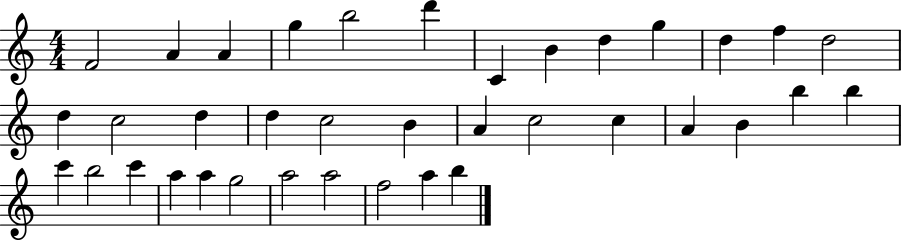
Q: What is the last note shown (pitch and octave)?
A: B5